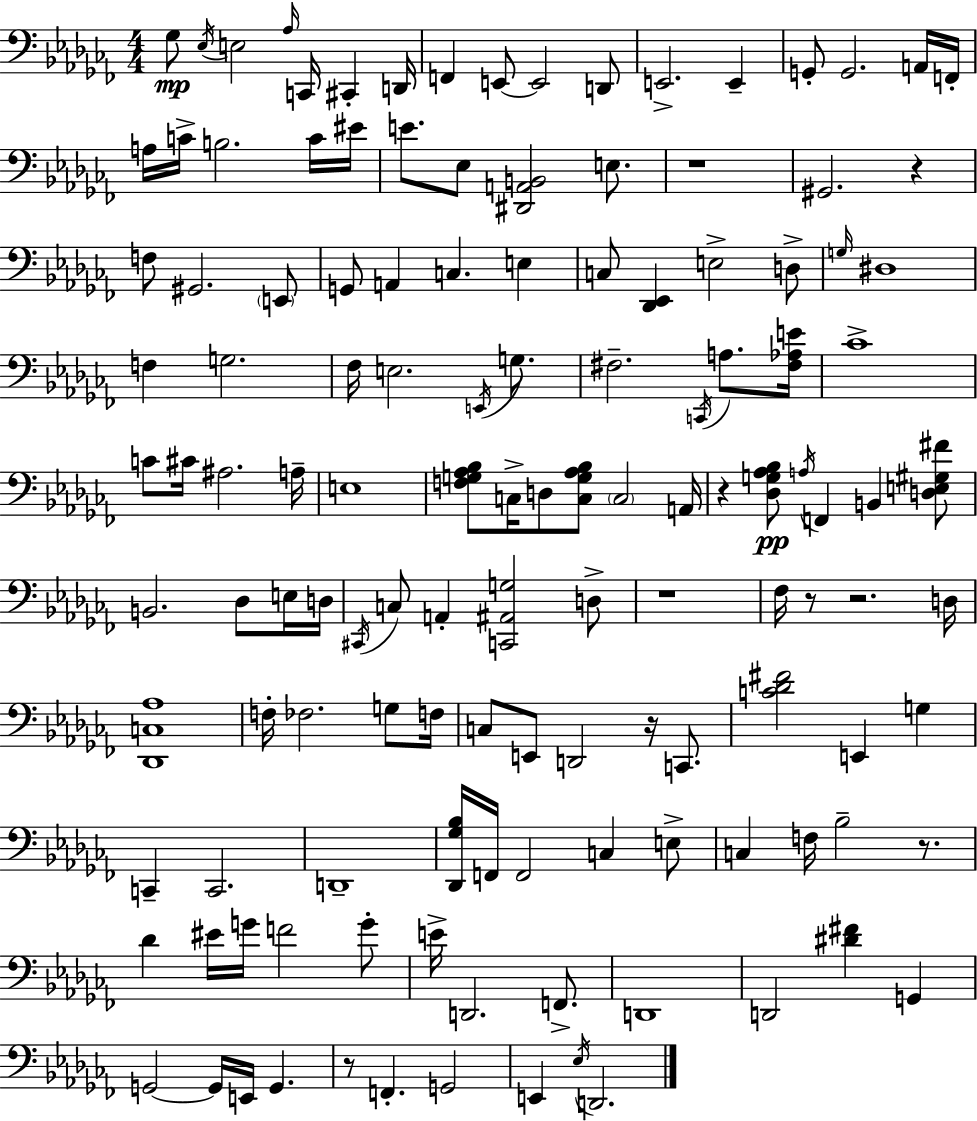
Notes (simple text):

Gb3/e {Eb3/s} E3/h {Ab3/s} C2/s C#2/q D2/s F2/q E2/e E2/h D2/e E2/h. E2/q G2/e G2/h. A2/s F2/s A3/s C4/s B3/h. C4/s E#4/s E4/e. Eb3/e [D#2,A2,B2]/h E3/e. R/w G#2/h. R/q F3/e G#2/h. E2/e G2/e A2/q C3/q. E3/q C3/e [Db2,Eb2]/q E3/h D3/e {G3/s} D#3/w F3/q G3/h. Fb3/s E3/h. {E2/s} G3/e. F#3/h. {C2/s} A3/e. [F#3,Ab3,E4]/s Cb4/w C4/e C#4/s A#3/h. A3/s E3/w [F3,G3,Ab3,Bb3]/e C3/s D3/e [C3,G3,Ab3,Bb3]/e C3/h A2/s R/q [Db3,G3,Ab3,Bb3]/e {A3/s} F2/q B2/q [D3,E3,G#3,F#4]/e B2/h. Db3/e E3/s D3/s {C#2/s} C3/e A2/q [C2,A#2,G3]/h D3/e R/w Fb3/s R/e R/h. D3/s [Db2,C3,Ab3]/w F3/s Fb3/h. G3/e F3/s C3/e E2/e D2/h R/s C2/e. [C4,Db4,F#4]/h E2/q G3/q C2/q C2/h. D2/w [Db2,Gb3,Bb3]/s F2/s F2/h C3/q E3/e C3/q F3/s Bb3/h R/e. Db4/q E#4/s G4/s F4/h G4/e E4/s D2/h. F2/e. D2/w D2/h [D#4,F#4]/q G2/q G2/h G2/s E2/s G2/q. R/e F2/q. G2/h E2/q {Eb3/s} D2/h.